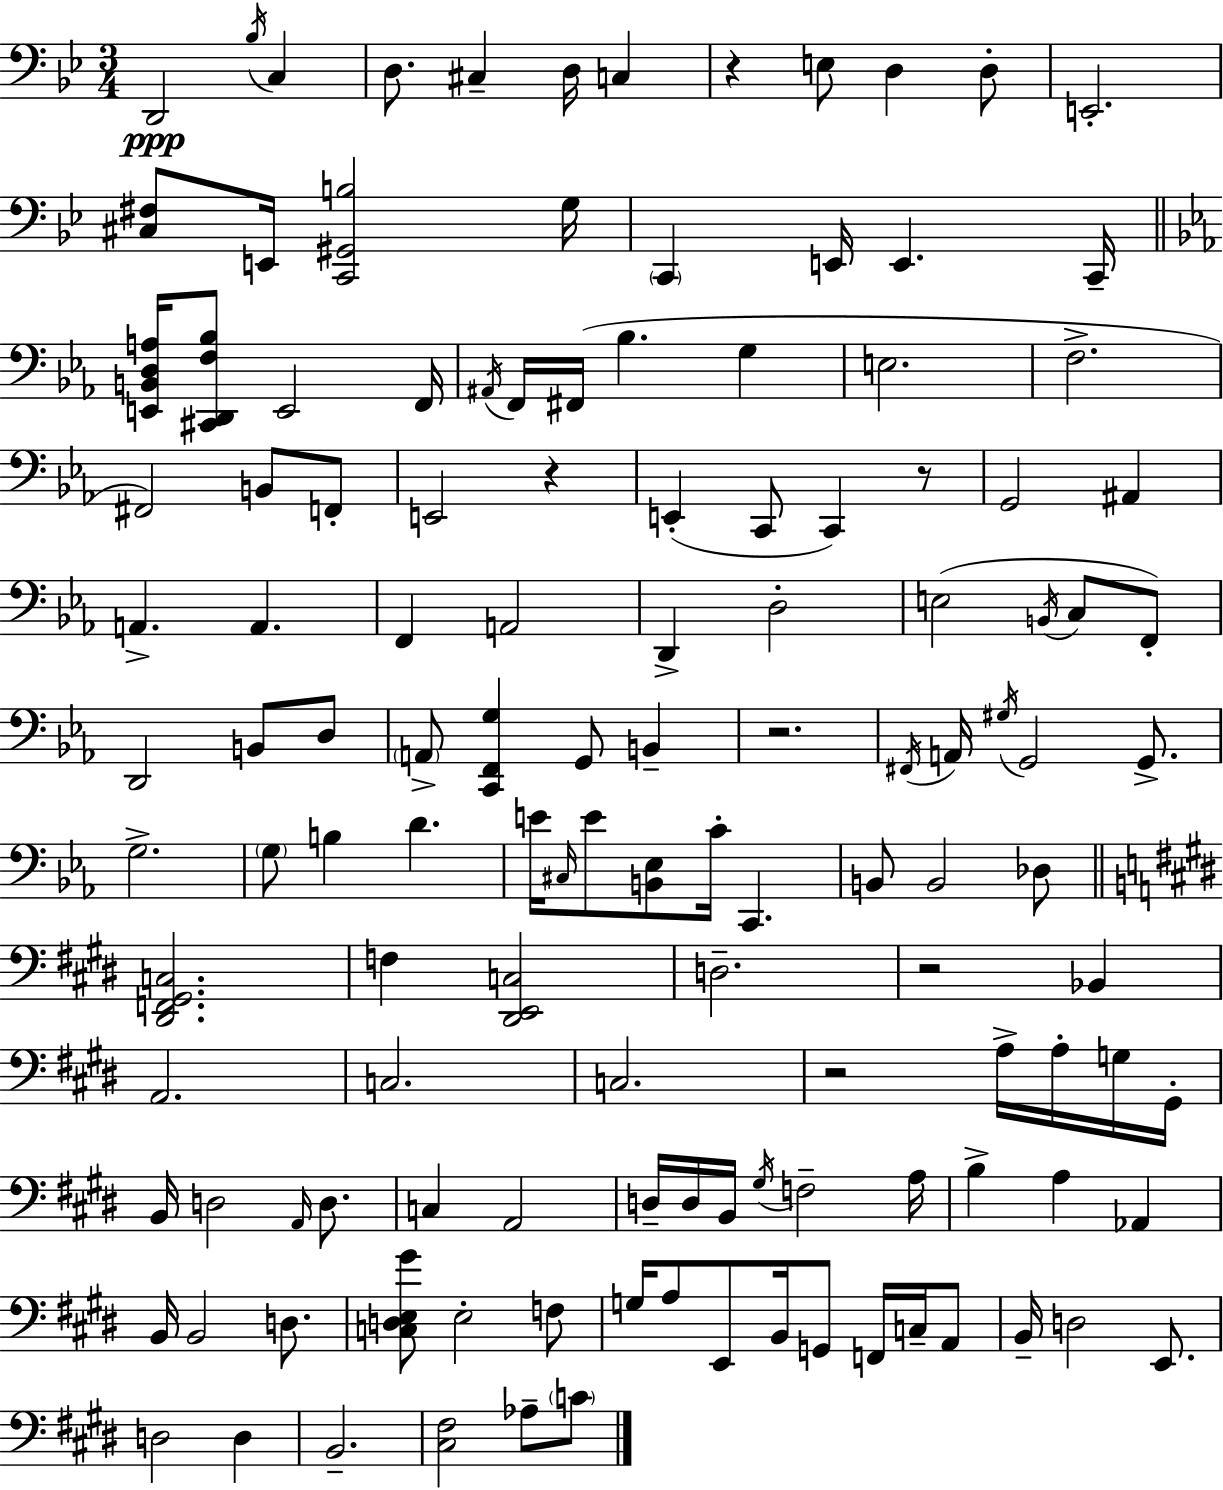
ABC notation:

X:1
T:
M:3/4
L:1/8
K:Gm clef=bass
!ppp!D,,4 {/B,/2} C,2 | D,3/2 !tenuto!^C,2 D,/2 =C,2 | z2 =E, D,2 .D, | .=E,,6 |
[^C,^F,] =E,,/2 [=C,,^G,,=B,]4 =G,/2 | C,,2 =E,,/2 =E,,3 !tenuto!C,,/2 ||
K:Eb clef=bass
[=E,,=B,,D,=A,]/2 [^C,,D,,F,_B,] =E,,4 F,,/2 | {/^A,,/2} F,,/2 (^F,,/2 B,3 G,2 | =E,6 | !accent!F,6 |
^F,,4) =B,, .=F,, | =E,,4 z2 | (.=E,,2 C,, C,,2) z | G,,4 ^A,,2 |
!accent!=A,,3 =A,,3 | F,,2 =A,,4 | !accent!D,,2 .D,4 | (=E,4 {/=B,,/2} C, .F,,) |
D,,4 =B,, D, | !accent!=A,, [C,,F,,G,]2 G,, !tenuto!=B,,2 | z6 | {/^F,,/2} =A,,/2 {/^G,/2} =G,,4 !accent!=G,,3/2 |
!accent!G,6 | G, =B,2 D3 | =E/2 {^C,/2} =E [=B,,_E,] .=C/2 =C,,3 | =B,, =B,,4 _D, ||
K:E clef=bass
[D,,=F,,G,,=C,]6 | =F,2 [D,,E,,=C,]4 | !tenuto!=D,6 | z4 _B,,2 |
A,,6 | =C,6 | =C,6 | z4 !accent!A,/2 .A,/2 =G,/2 .^G,,/2 |
B,,/2 =D,4 {A,,/2} =D,3/2 | =C,2 A,,4 | !tenuto!=D,/2 =D,/2 B,,/2 {/G,/2} !tenuto!=F,4 A,/2 | !accent!B,2 A,2 _A,,2 |
B,,/2 B,,4 =D,3/2 | [=C,=D,E,G] .E,4 =F, | =G,/2 A, E,, B,,/2 =G,, =F,,/2 !tenuto!=C,/2 A,, | !tenuto!B,,/2 =D,4 E,,3/2 |
=D,4 =D,2 | !tenuto!B,,6 | [C,F,]4 !tenuto!_A, =C |]